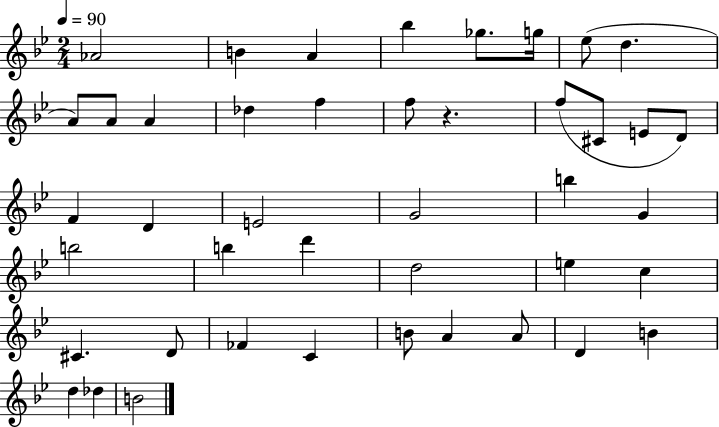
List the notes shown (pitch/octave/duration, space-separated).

Ab4/h B4/q A4/q Bb5/q Gb5/e. G5/s Eb5/e D5/q. A4/e A4/e A4/q Db5/q F5/q F5/e R/q. F5/e C#4/e E4/e D4/e F4/q D4/q E4/h G4/h B5/q G4/q B5/h B5/q D6/q D5/h E5/q C5/q C#4/q. D4/e Fb4/q C4/q B4/e A4/q A4/e D4/q B4/q D5/q Db5/q B4/h